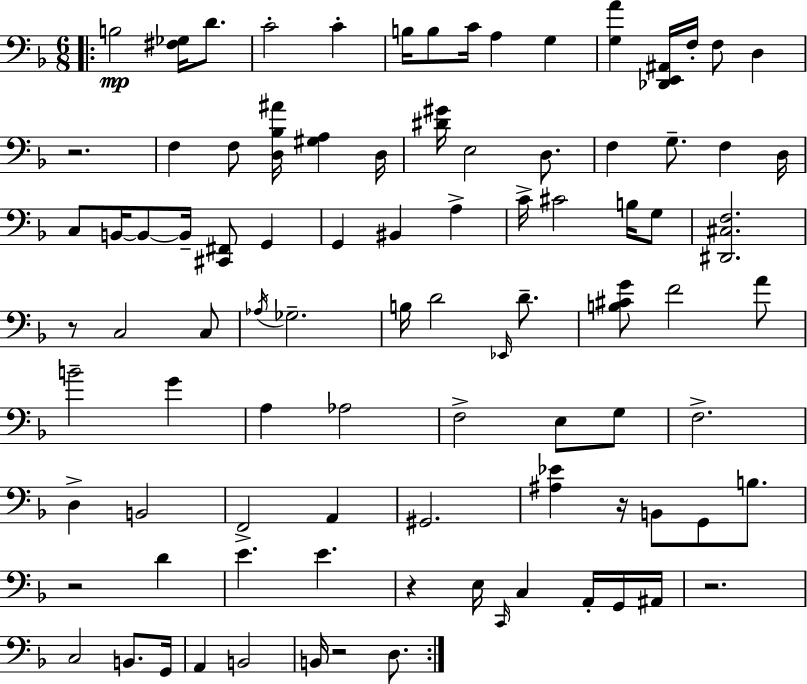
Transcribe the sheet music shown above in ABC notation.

X:1
T:
M:6/8
L:1/8
K:F clef=bass
|: !mp!=B,4 [^F,_G,]/2 D3/2 | .C4 .C2 | =B,/2 =B, C/2 A,2 G,2 | [G,A]2 [_D,,E,,^A,,]/2 .F,/2 F, =D,2 |
z6 | F,2 F, [D,B,^A]/2 [^G,=A,]2 D,/2 | [^D^G]/2 E,4 =D,3/2 | F,2 !tenuto!G,3/2 F,2 D,/2 |
C, =B,,/2- =B,,- !tenuto!=B,,/2 [^C,,^F,,] G,,2 | G,,2 ^B,,2 !accent!A,2 | !accent!C/2 ^C4 =B,/2 G, | [^D,,^C,F,]6 |
z C,4 C, | {/_A,/2} !tenuto!_G,6 | =B,/2 D4 {_E,,/2} !tenuto!D3/2 | [=B,^CG] F4 A |
!tenuto!=B4 G2 | A,2 _A,4 | !accent!F,4 E, G, | !accent!F,6 |
!accent!D,2 =B,,4 | !accent!F,,4 A,,2 | ^G,,6 | [^A,_E]2 z/2 =B,, G,, =B,3/2 |
z4 D2 | E3 E3 | z2 E,/2 {C,,/2} C,2 .A,,/2 G,,/2 ^A,,/2 | z6 |
C,4 =B,,3/2 G,,/2 | A,,2 =B,,4 | =B,,/2 z4 D,3/2 :|